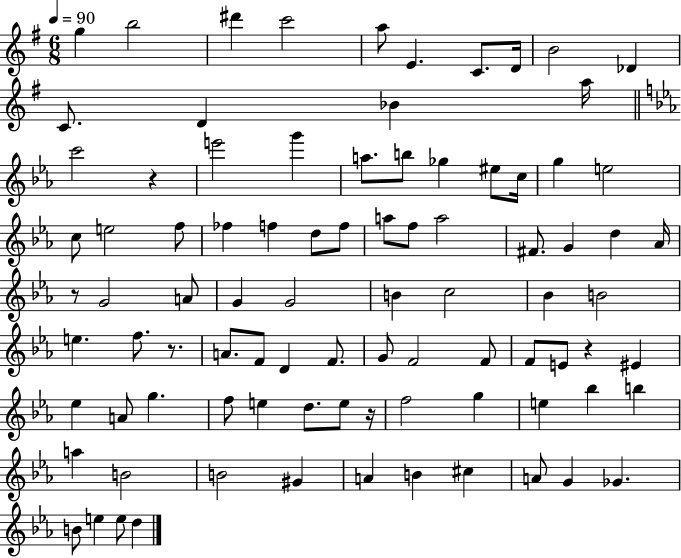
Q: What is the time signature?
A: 6/8